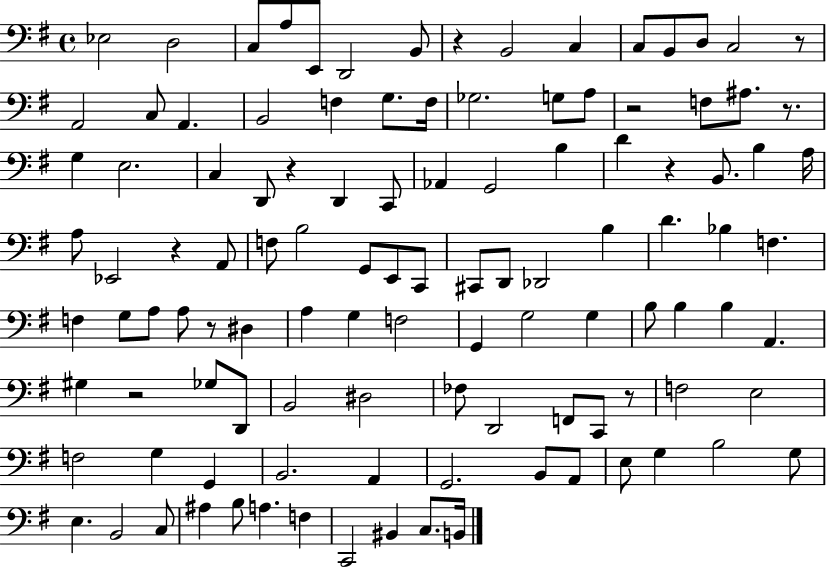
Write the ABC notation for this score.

X:1
T:
M:C
L:1/8
K:G clef=bass
_E,4 D,4 | C, A, E,, D,,4 B,, | z2 B,,4 C,2 | C, B,, D, C,4 z |
A,,4 C, A,,3 | B,,4 =F,2 G,3/2 =F,/2 | _G,6 =G, A, | z4 =F, ^A,3/2 z3/2 |
G,2 E,6 | C,2 D,, z2 D,,2 C,, | _A,,2 G,,4 B,2 | D2 z2 B,,3/2 B,2 A,/2 |
A, _E,,4 z2 A,, | =F, B,4 G,, E,, C,, | ^C,, D,, _D,,4 B,2 | D3 _B,2 =F,3 |
=F,2 G, A, A, z ^D,2 | A,2 G,2 =F,4 | G,,2 G,4 G,2 | B, B,2 B,2 A,,3 |
^G,2 z4 _G, D,, | B,,4 ^D,4 | _F, D,,4 =F,, C,, z | =F,4 E,4 |
=F,4 G,2 G,,2 | B,,6 A,,2 | G,,6 B,, A,, | E, G,2 B,4 G, |
E,3 B,,4 C, | ^A,2 B, =A,3 =F,2 | C,,4 ^B,,2 C,3/2 =B,,/2 |]